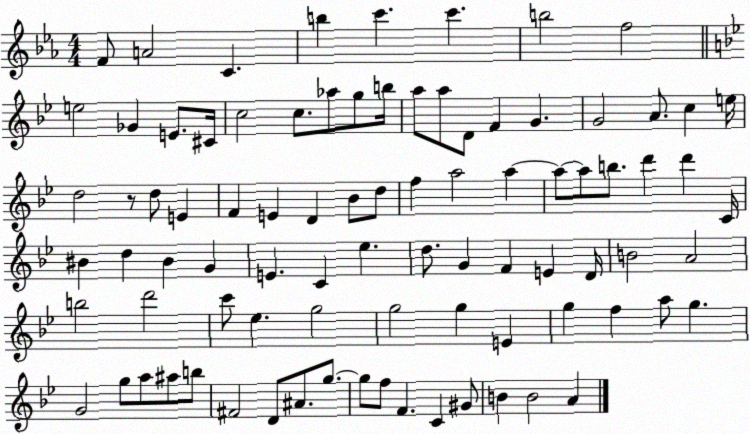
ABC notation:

X:1
T:
M:4/4
L:1/8
K:Eb
F =A4 C3 | =b2 c'3 c'3 | =b4 f4 ||
K:Bb
=e4 _G2 =E3/2 ^C/2 | c4 c3/2 _a g =b/2 | a a D F2 G3 | G4 A3/2 c2 =e/2 |
d4 z d =E2 | F2 =E2 D2 B d | f2 a4 a2- | a- a =b3/2 d'2 d'2 C/2 |
^B2 d2 ^B2 G2 | =E3 C2 _e3 | d3/2 G2 F2 =E2 D/2 | =B4 A4 |
=b4 d'4 | c' e3 g4 | g4 g2 =E2 | g2 f2 a g3 |
G4 g a ^a =b | ^F4 D ^A3/2 g3/2- | g f F3 C2 ^G | =B2 =B4 A2 |]